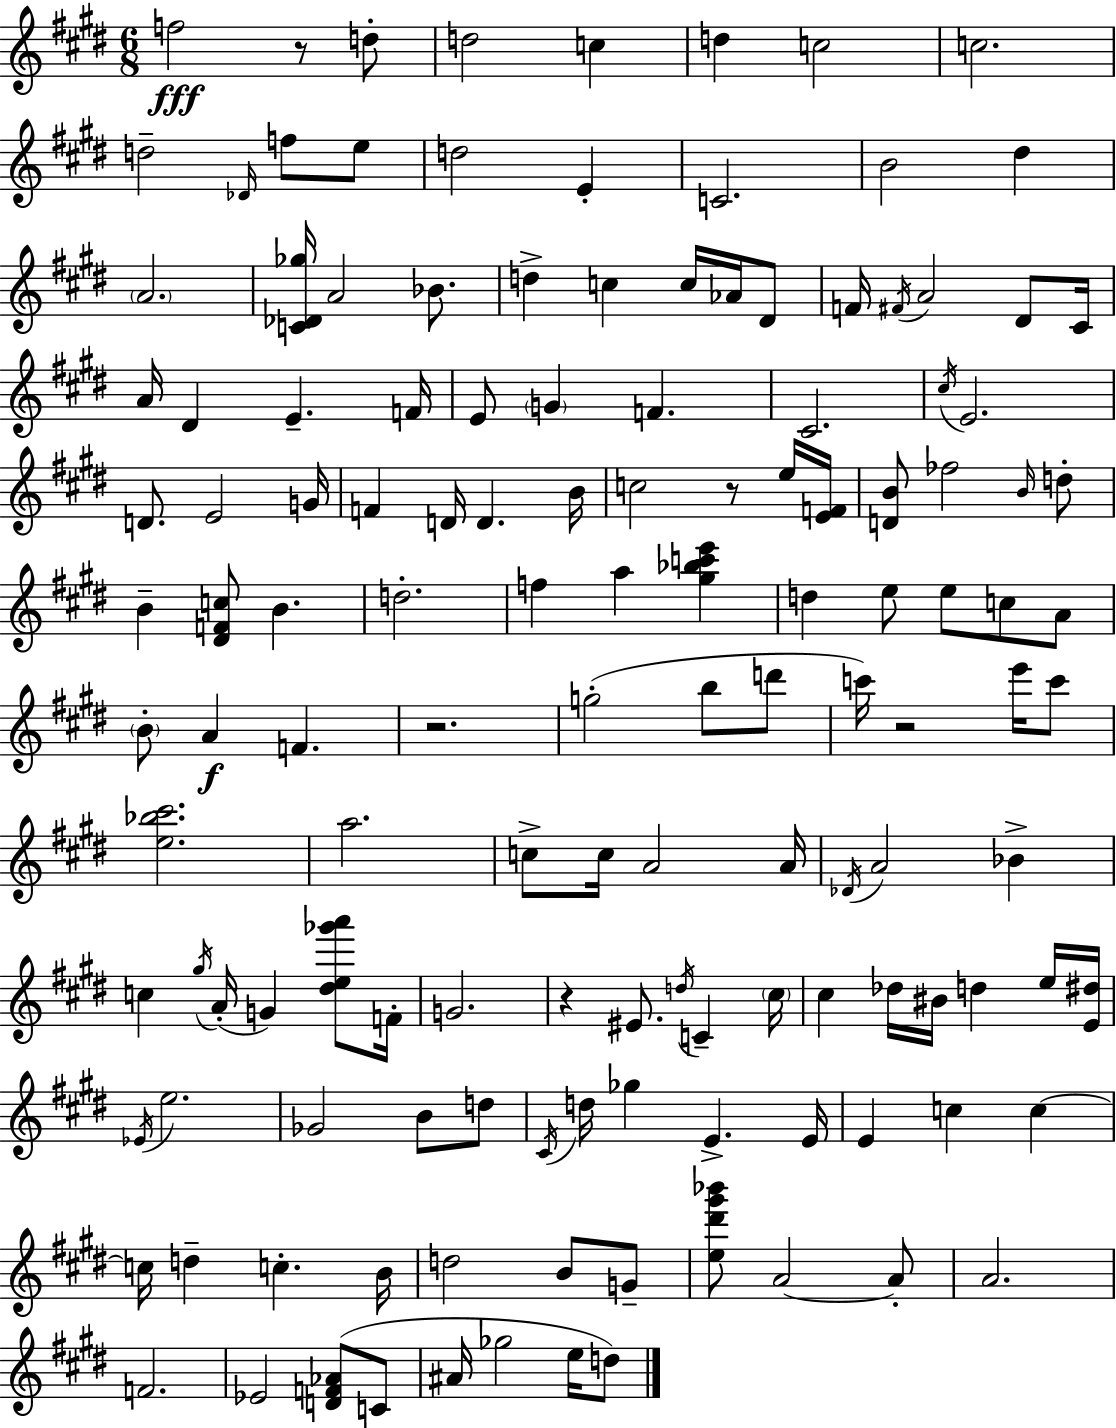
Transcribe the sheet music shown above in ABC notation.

X:1
T:
M:6/8
L:1/8
K:E
!fff!=f4 z .=d | =d4 =c2 | =d2 =c4 | =c6 |
!tenuto!=d4 {_D/2} =f e | =d4 .E2 | =C6 | B4 d2 |
A6 | [=C_D_g]/2 A4 _B3/2 | !accent!=d2 =c2 =c/2 _A/2 ^D | =F/2 {/^F/2} A4 D C/2 |
A/2 D2 !tenuto!E3 =F/2 | E =G2 =F3 | C6 | {/c/2} E6 |
=D3/2 E4 =G/2 | =F2 =D/2 =D3 B/2 | =c4 z e/2 [E=F]/2 | [=DB] _f4 {B/2} .=d |
!tenuto!B2 [D=F=c] B3 | .=d6 | =f2 a2 [g_b=c'e']2 | =d2 e e =c A |
.B !f!A2 =F3 | z6 | (.=g4 b =d' | =c'/2) z4 e'/2 =c' |
[e_bc']6 | a6 | !accent!=c =c/2 A4 A/2 | {/_D/2} A4 !accent!_B2 |
=c2 {/g/2} (.A/2 =G2) [de_g'a'] .=F/2 | =G6 | z2 ^E3/2 {/=d/2} !tenuto!=C2 ^c/2 | c2 _d/2 ^B/2 =d2 e/2 [E^d]/2 |
{/_E/2} =e6 | _G4 B =d | {/C/2} =d/2 _g2 !accent!E3 E/2 | E2 =c2 =c2- |
=c/2 !tenuto!=d2 .=c3 B/2 | =d4 B !tenuto!=G | [ed'g'_b'] A4- .A | A6 |
=F6 | _E4 ([=D=F_A] =C | ^A/2 _g4 e/2 =d) |]